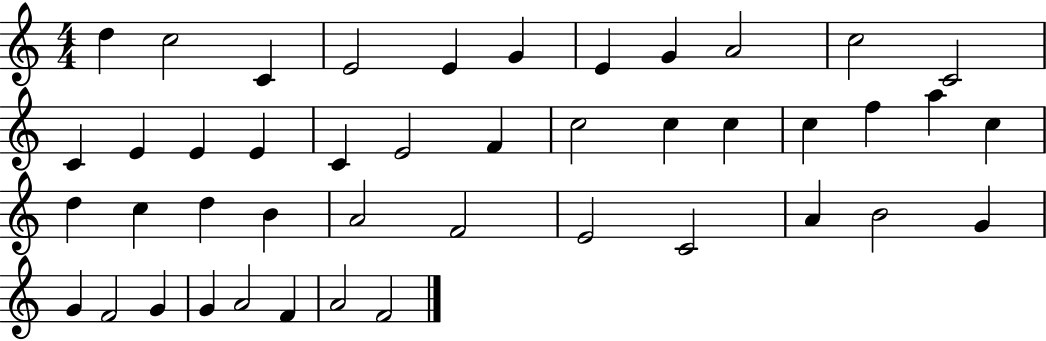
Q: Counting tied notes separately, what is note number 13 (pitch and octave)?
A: E4